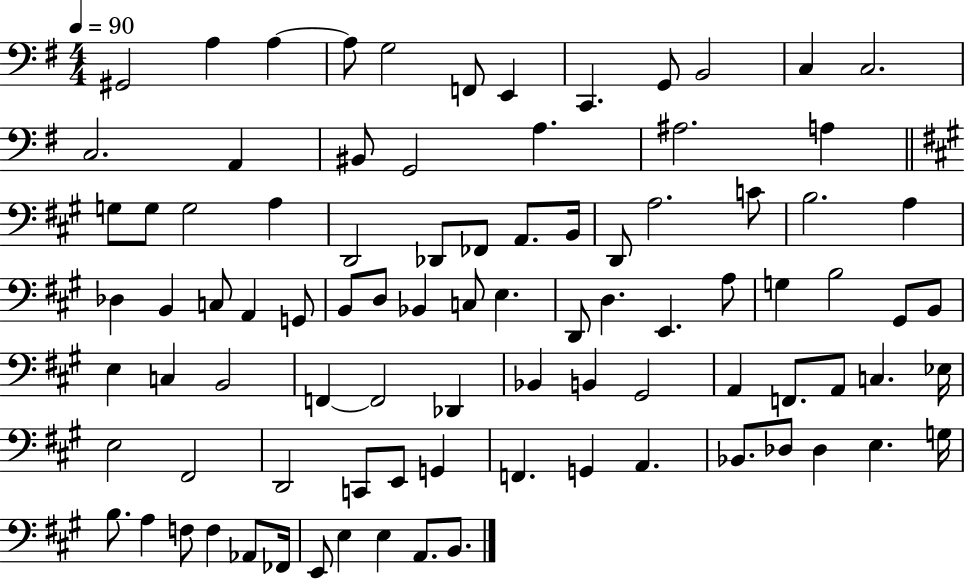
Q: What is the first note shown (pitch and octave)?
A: G#2